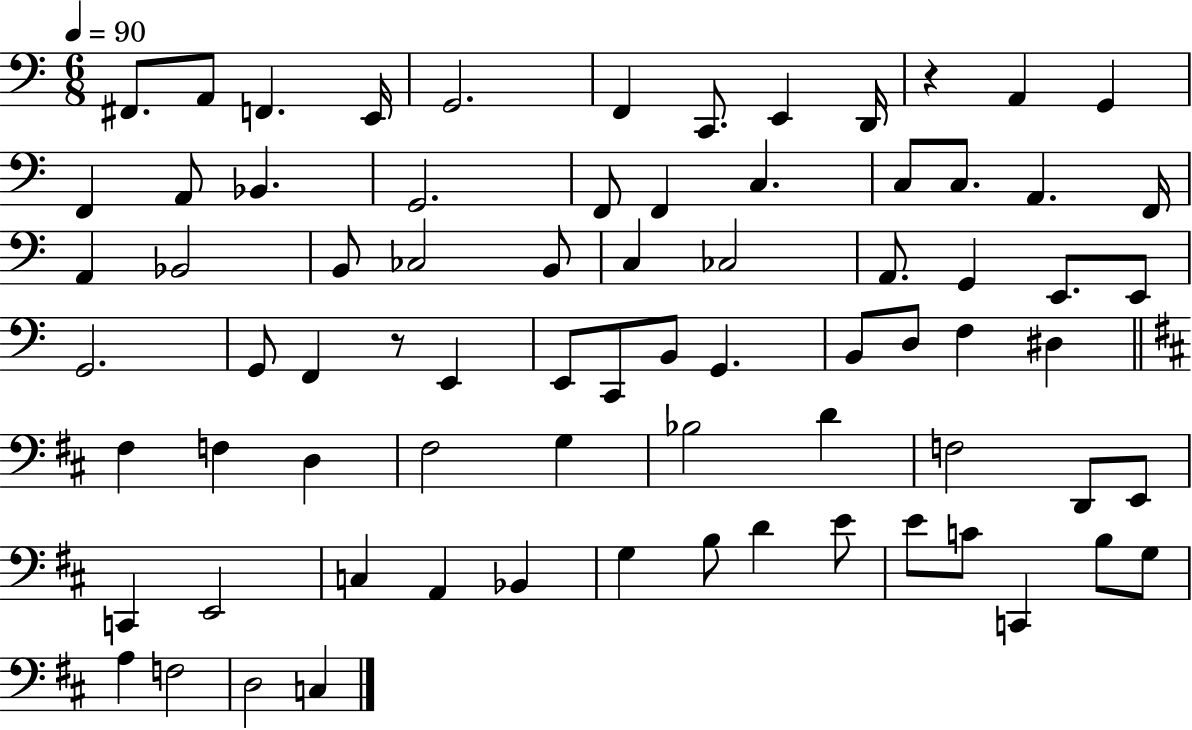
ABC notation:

X:1
T:
M:6/8
L:1/8
Q:1/4=90
K:C clef=bass
^F,,3/2 A,, =F,,3 E,,/2 | G,,6 | F,,2 C,,3/2 E,,2 D,,/2 | z2 A,,2 G,,2 |
F,,2 A,, _B,,3 | G,,6 | F,, F,,2 C,3 | C, C,3/2 A,,3 F,,/2 |
A,,2 _B,,4 | B,, _C,4 B,, | C,2 _C,4 | A,,3/2 G,,2 E,,3/2 E,, |
G,,6 | G,, F,,2 z E,,2 | E,, C,, B,, G,,3 | B,, D, F,2 ^D,2 ||
K:D clef=bass
F,2 =F,2 D,2 | F,4 G,2 | _B,4 D2 | =F,4 D,, E,, |
=C,,2 E,,4 | =C,2 A,,2 _B,,2 | G,2 B, D2 E | E =C =C,,2 B, G, |
A,2 =F,4 | D,4 =C,2 |]